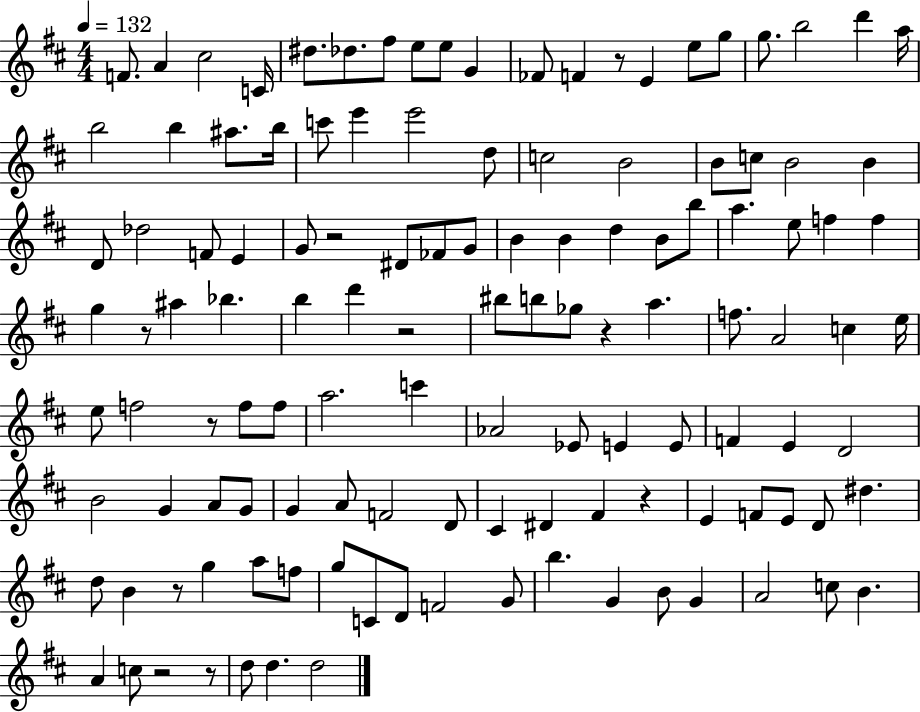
X:1
T:
M:4/4
L:1/8
Q:1/4=132
K:D
=F3/2 A2 c4 =C/2 | ^d3/2 _d3/2 f e e G2 | _F =F2 z E2 e g | g3/2 b4 d'2 a/2 |
b4 b2 ^a3/2 b/2 | =c' e'2 e'4 d | =c4 B4 | B =c B4 B2 |
D _d4 =F E2 | G z4 ^D _F G | B2 B2 d2 B b | a3 e =f2 =f2 |
g2 z ^a2 _b3 | b2 d'2 z4 | ^b =b _g z2 a3 | =f3/2 A4 =c2 e/2 |
e =f4 z =f =f | a6 =c'2 | _A4 _E =E2 =E | =F2 E2 D4 |
B4 G2 A G | G2 A =F4 D | C2 ^D2 F2 z2 | E2 =F E D ^d3 |
d B2 z g2 a =f | g =C D =F4 G | b3 G2 B G2 | A4 =c B3 |
A2 =c z4 z | d d3 d4 |]